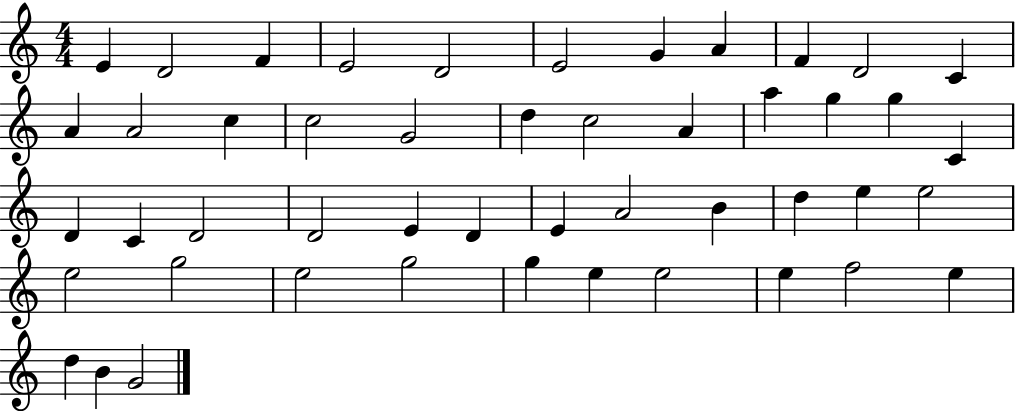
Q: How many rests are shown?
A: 0